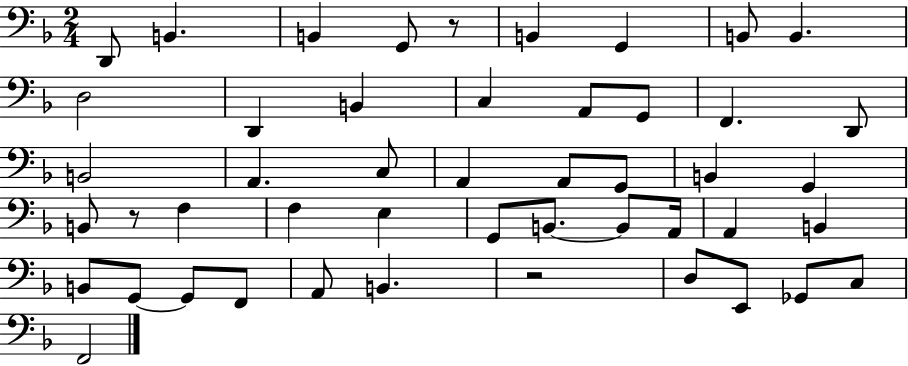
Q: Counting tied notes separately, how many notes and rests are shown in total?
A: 48